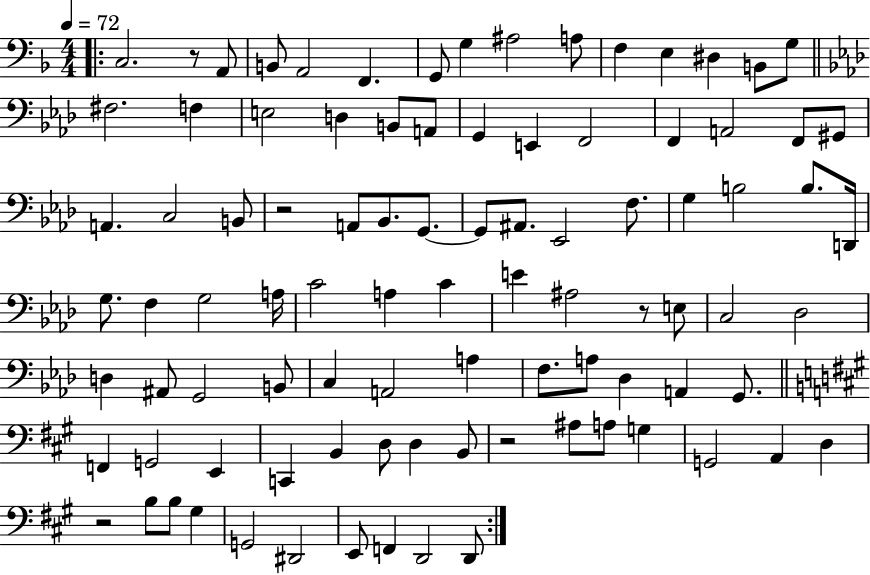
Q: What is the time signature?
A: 4/4